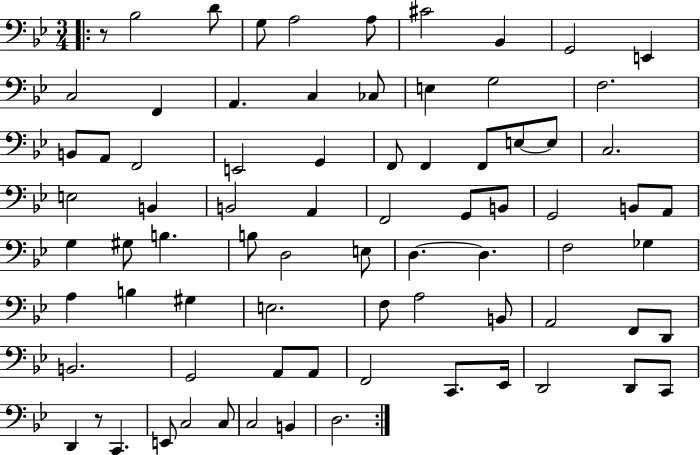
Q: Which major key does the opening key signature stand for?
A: Bb major